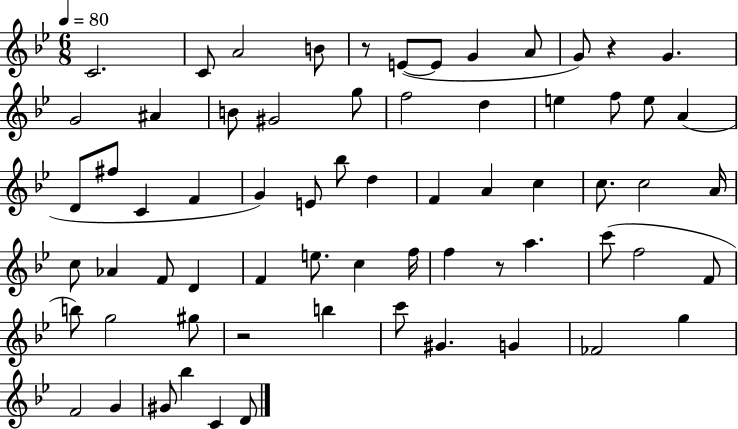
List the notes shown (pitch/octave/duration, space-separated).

C4/h. C4/e A4/h B4/e R/e E4/e E4/e G4/q A4/e G4/e R/q G4/q. G4/h A#4/q B4/e G#4/h G5/e F5/h D5/q E5/q F5/e E5/e A4/q D4/e F#5/e C4/q F4/q G4/q E4/e Bb5/e D5/q F4/q A4/q C5/q C5/e. C5/h A4/s C5/e Ab4/q F4/e D4/q F4/q E5/e. C5/q F5/s F5/q R/e A5/q. C6/e F5/h F4/e B5/e G5/h G#5/e R/h B5/q C6/e G#4/q. G4/q Fb4/h G5/q F4/h G4/q G#4/e Bb5/q C4/q D4/e